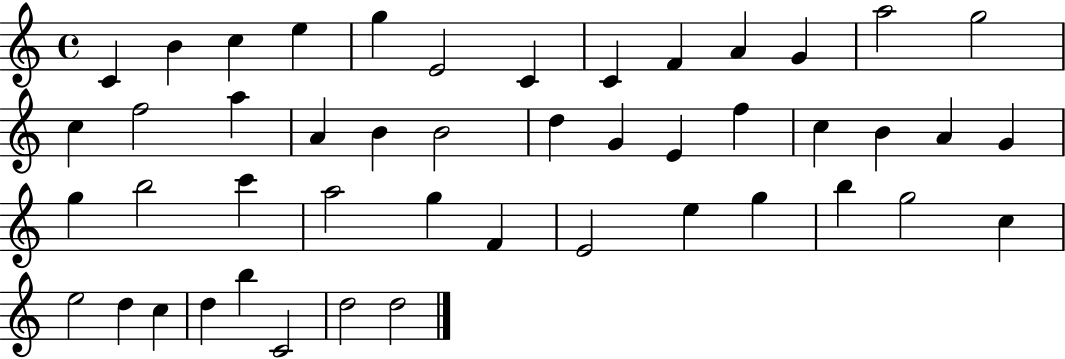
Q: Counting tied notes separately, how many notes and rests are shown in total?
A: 47